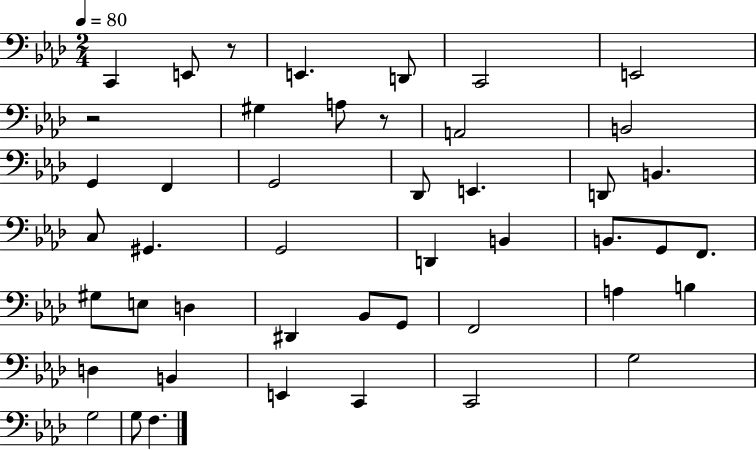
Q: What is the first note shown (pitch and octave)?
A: C2